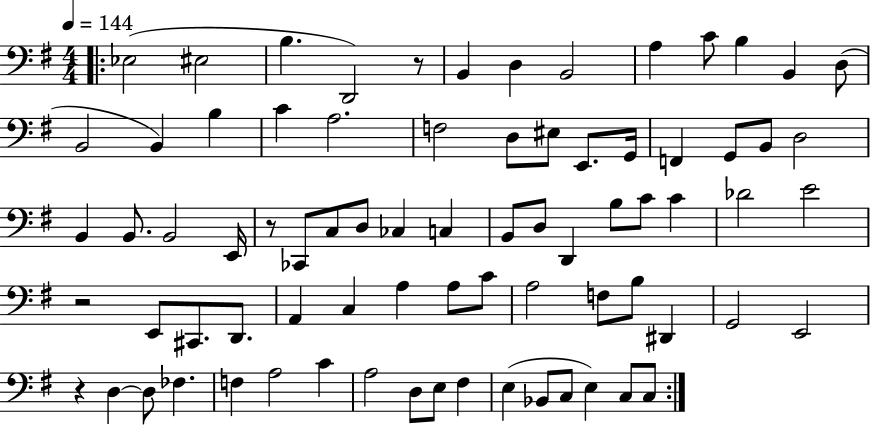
{
  \clef bass
  \numericTimeSignature
  \time 4/4
  \key g \major
  \tempo 4 = 144
  \repeat volta 2 { \bar ".|:" ees2( eis2 | b4. d,2) r8 | b,4 d4 b,2 | a4 c'8 b4 b,4 d8( | \break b,2 b,4) b4 | c'4 a2. | f2 d8 eis8 e,8. g,16 | f,4 g,8 b,8 d2 | \break b,4 b,8. b,2 e,16 | r8 ces,8 c8 d8 ces4 c4 | b,8 d8 d,4 b8 c'8 c'4 | des'2 e'2 | \break r2 e,8 cis,8. d,8. | a,4 c4 a4 a8 c'8 | a2 f8 b8 dis,4 | g,2 e,2 | \break r4 d4~ d8 fes4. | f4 a2 c'4 | a2 d8 e8 fis4 | e4( bes,8 c8 e4) c8 c8 | \break }
}